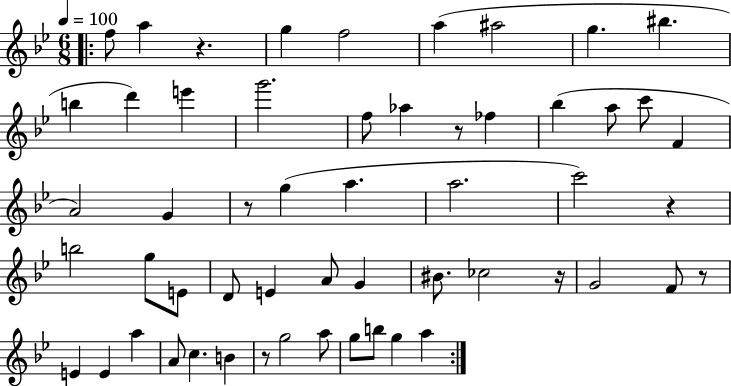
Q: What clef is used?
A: treble